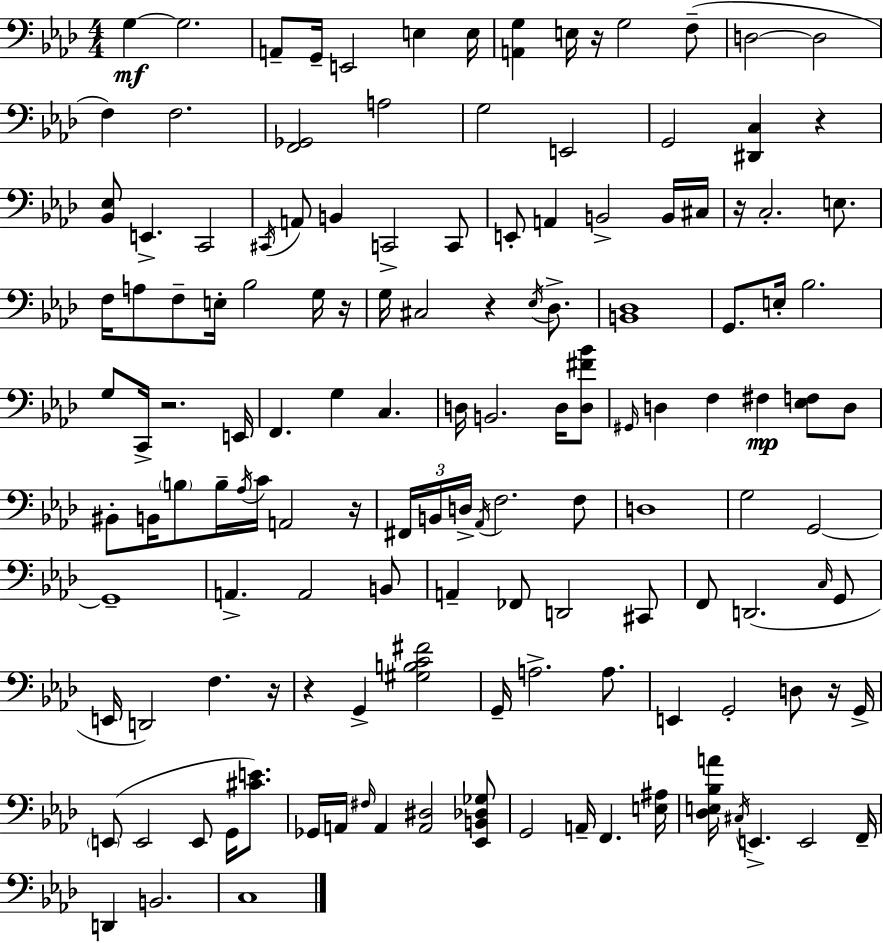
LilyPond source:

{
  \clef bass
  \numericTimeSignature
  \time 4/4
  \key aes \major
  g4~\mf g2. | a,8-- g,16-- e,2 e4 e16 | <a, g>4 e16 r16 g2 f8--( | d2~ d2 | \break f4) f2. | <f, ges,>2 a2 | g2 e,2 | g,2 <dis, c>4 r4 | \break <bes, ees>8 e,4.-> c,2 | \acciaccatura { cis,16 } a,8 b,4 c,2-> c,8 | e,8-. a,4 b,2-> b,16 cis16 | r16 c2.-. e8. | \break f16 a8 f8-- e16-. bes2 g16 r16 | g16 cis2 r4 \acciaccatura { ees16 } des8.-> | <b, des>1 | g,8. e16-. bes2. | \break g8 c,16-> r2. e,16 | f,4. g4 c4. | d16 b,2. d16 <d fis' bes'>8 | \grace { gis,16 } d4 f4 fis4\mp <ees f>8 d8 | \break bis,8-. b,16 \parenthesize b8 b16-- \acciaccatura { aes16 } c'16 a,2 r16 | \tuplet 3/2 { fis,16 b,16 d16-> } \acciaccatura { aes,16 } f2. f8 | d1 | g2 g,2~ | \break g,1-- | a,4.-> a,2 b,8 | a,4-- fes,8 d,2 cis,8 | f,8 d,2.( \grace { c16 } g,8 | \break e,16 d,2) f4. r16 | r4 g,4-> <gis b c' fis'>2 | g,16-- a2.-> a8. | e,4 g,2-. d8 r16 g,16-> | \break \parenthesize e,8( e,2 e,8 g,16 <cis' e'>8.) | ges,16 a,16 \grace { fis16 } a,4 <a, dis>2 <ees, b, des ges>8 | g,2 a,16-- f,4. <e ais>16 | <des e bes a'>16 \acciaccatura { cis16 } e,4.-> e,2 f,16-- | \break d,4 b,2. | c1 | \bar "|."
}